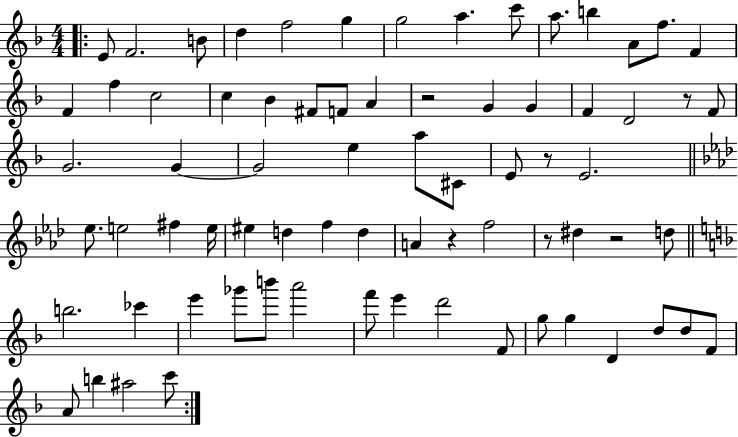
X:1
T:
M:4/4
L:1/8
K:F
|: E F6 =B | d2 f4 g2 | g4 a3 c' | a3/2 =b2 A f3/2 F2 |
F2 f2 c4 | c2 B2 ^F =F A2 | z4 G2 G2 | F2 D4 z F |
G6 G2- | G4 e2 a ^C | E z E6 ||
K:Ab
e3/2 =e4 ^f2 =e/2 | ^e2 =d2 f2 =d2 | =A2 z2 f4 | z ^d2 z4 =d ||
K:F
=b6 _c'2 | e'2 _g' =b' a'4 | f' e'2 d'4 F | g g2 D2 d d F |
A =b2 ^a4 c' :|